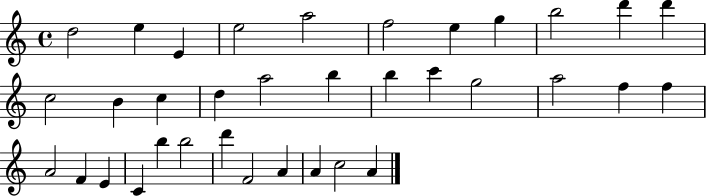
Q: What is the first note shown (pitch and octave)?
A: D5